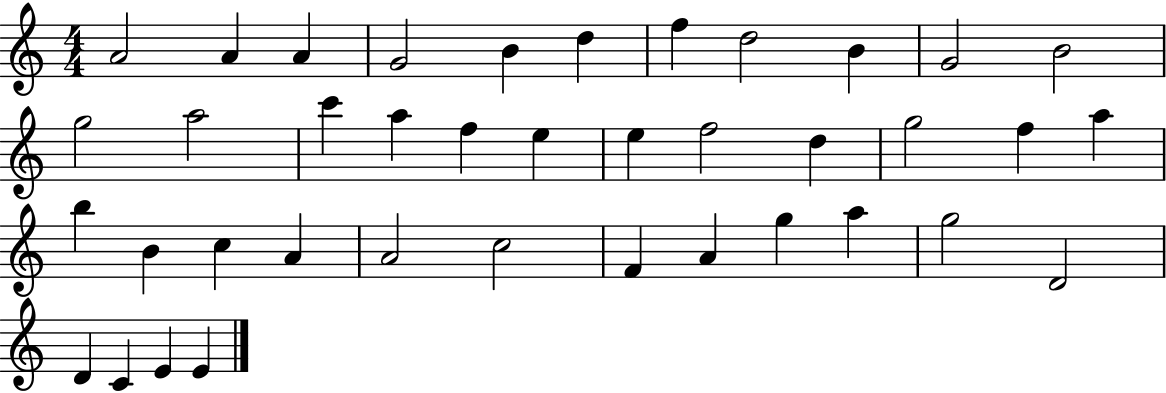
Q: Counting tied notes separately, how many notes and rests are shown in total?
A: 39